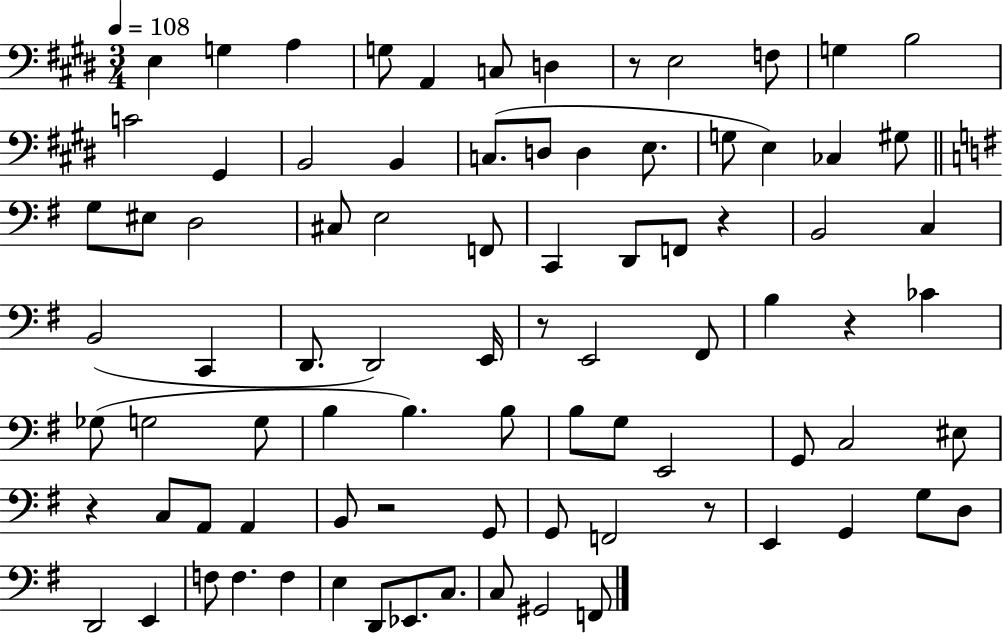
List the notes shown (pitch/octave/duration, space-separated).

E3/q G3/q A3/q G3/e A2/q C3/e D3/q R/e E3/h F3/e G3/q B3/h C4/h G#2/q B2/h B2/q C3/e. D3/e D3/q E3/e. G3/e E3/q Cb3/q G#3/e G3/e E#3/e D3/h C#3/e E3/h F2/e C2/q D2/e F2/e R/q B2/h C3/q B2/h C2/q D2/e. D2/h E2/s R/e E2/h F#2/e B3/q R/q Cb4/q Gb3/e G3/h G3/e B3/q B3/q. B3/e B3/e G3/e E2/h G2/e C3/h E#3/e R/q C3/e A2/e A2/q B2/e R/h G2/e G2/e F2/h R/e E2/q G2/q G3/e D3/e D2/h E2/q F3/e F3/q. F3/q E3/q D2/e Eb2/e. C3/e. C3/e G#2/h F2/e